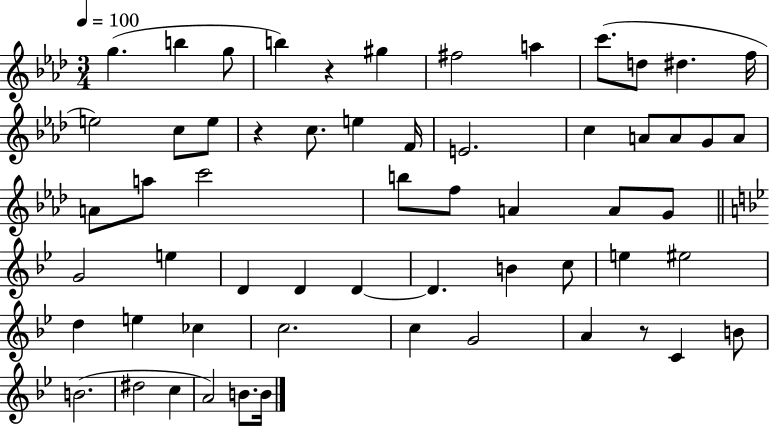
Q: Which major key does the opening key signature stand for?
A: Ab major